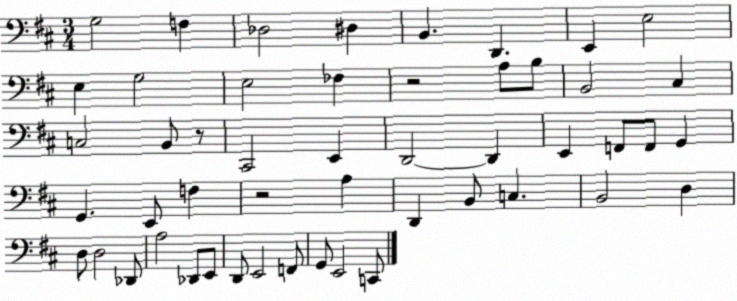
X:1
T:
M:3/4
L:1/8
K:D clef=bass
G,4 =F,2 | _D,4 ^D,2 | B,,3 D,,3 | E,,2 E,4 |
E,2 G,4 | E,4 _F,2 | z4 A, B, | B,,4 C,2 |
=C,4 B,, z | C,,4 E,,2 | D,,4- D,,2 | E,,2 =F,, =F,, G,,2 |
G,,3 E,, =F,2 | z4 A,2 | D,,2 B,, =C,3 | B,,4 D,2 |
D, D,4 _D,, | A,4 _D,, E,, | D,, E,,4 =F,, | G,, E,,4 =C,, |]